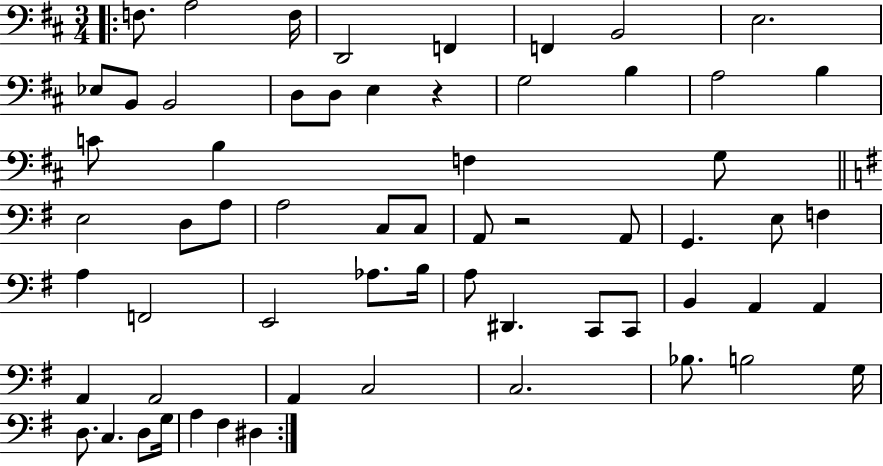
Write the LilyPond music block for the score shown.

{
  \clef bass
  \numericTimeSignature
  \time 3/4
  \key d \major
  \repeat volta 2 { \bar ".|:" f8. a2 f16 | d,2 f,4 | f,4 b,2 | e2. | \break ees8 b,8 b,2 | d8 d8 e4 r4 | g2 b4 | a2 b4 | \break c'8 b4 f4 g8 | \bar "||" \break \key g \major e2 d8 a8 | a2 c8 c8 | a,8 r2 a,8 | g,4. e8 f4 | \break a4 f,2 | e,2 aes8. b16 | a8 dis,4. c,8 c,8 | b,4 a,4 a,4 | \break a,4 a,2 | a,4 c2 | c2. | bes8. b2 g16 | \break d8. c4. d8 g16 | a4 fis4 dis4 | }
}